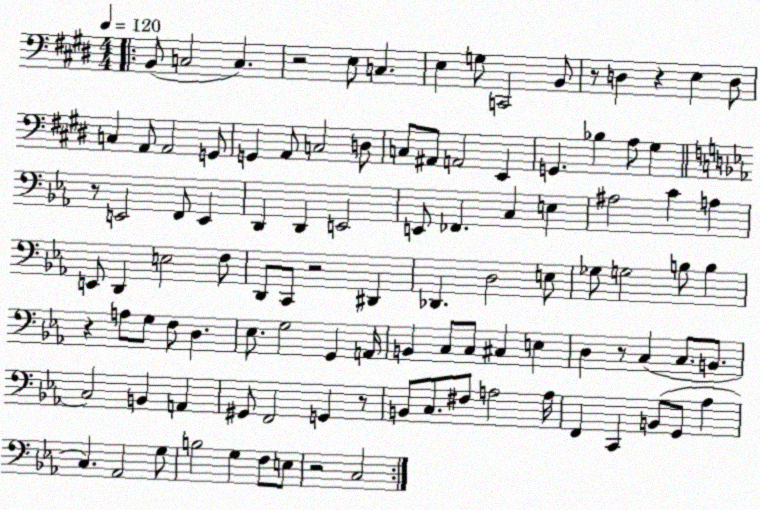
X:1
T:
M:4/4
L:1/8
Q:1/4=120
K:E clef=bass
|: (B,, =C,4 =C,3) | z4 E, =C,3 | E,2 =G, =C,,4 B,, | z =D,2 z2 E,2 =D, |
=C,2 A,, A,,4 =G,, | =G,,2 A,, =C,4 =D, | =C, ^A,, =A,,4 E,,2 | =G,,3 _B,2 A, ^G,2 ||
K:Cm clef=bass
z =E,,4 F,, =E,,2 | D,,2 D,,2 =E,,4 | =E,, _F,,3 C,2 =E,2 | ^A,4 C2 =A,2 |
=E,, D,,2 =E,4 F, | D,, C,, z4 ^D,,2 | _D,,3 =D,4 =E, | _G, =G,4 =B, =B,2 |
z2 =A, G, F, D,3 | E,3/2 G,4 G,,2 =A,,/2 | =B,,2 C, C, ^C,2 =E,2 | D,2 z (C,2 C,3/2 =B,,3/2 |
C,4) =B,,2 =A,,2 | ^G,, F,,4 =G,,2 z | =B,, C,3/2 ^F, =A,4 =A,/2 | F,,2 C,,2 (=B,, G,, A,2 |
C,3) A,,4 G, | =B,4 G,2 F, =E, | z4 C,4 :|